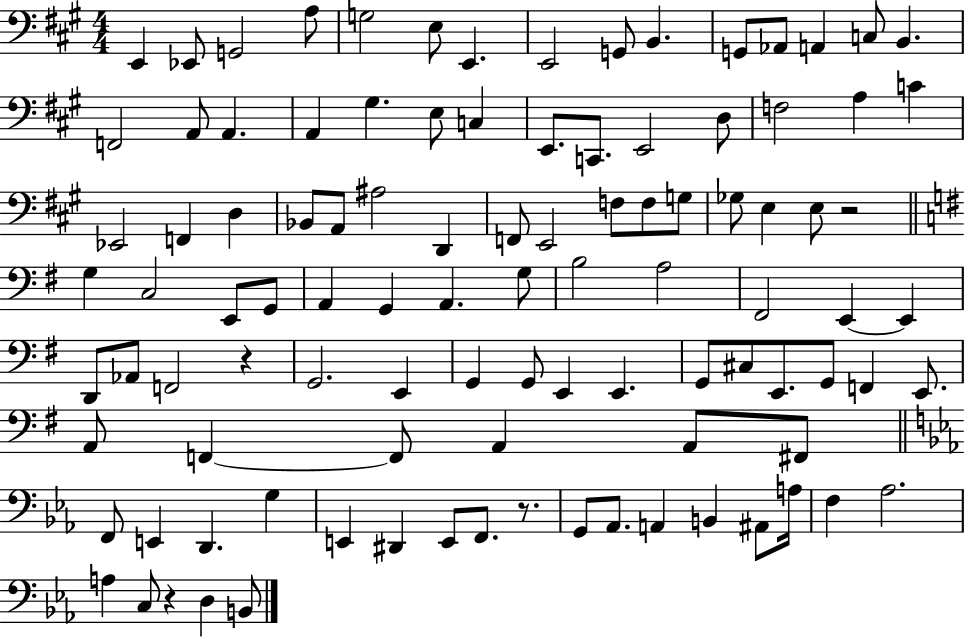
{
  \clef bass
  \numericTimeSignature
  \time 4/4
  \key a \major
  e,4 ees,8 g,2 a8 | g2 e8 e,4. | e,2 g,8 b,4. | g,8 aes,8 a,4 c8 b,4. | \break f,2 a,8 a,4. | a,4 gis4. e8 c4 | e,8. c,8. e,2 d8 | f2 a4 c'4 | \break ees,2 f,4 d4 | bes,8 a,8 ais2 d,4 | f,8 e,2 f8 f8 g8 | ges8 e4 e8 r2 | \break \bar "||" \break \key g \major g4 c2 e,8 g,8 | a,4 g,4 a,4. g8 | b2 a2 | fis,2 e,4~ e,4 | \break d,8 aes,8 f,2 r4 | g,2. e,4 | g,4 g,8 e,4 e,4. | g,8 cis8 e,8. g,8 f,4 e,8. | \break a,8 f,4~ f,8 a,4 a,8 fis,8 | \bar "||" \break \key ees \major f,8 e,4 d,4. g4 | e,4 dis,4 e,8 f,8. r8. | g,8 aes,8. a,4 b,4 ais,8 a16 | f4 aes2. | \break a4 c8 r4 d4 b,8 | \bar "|."
}